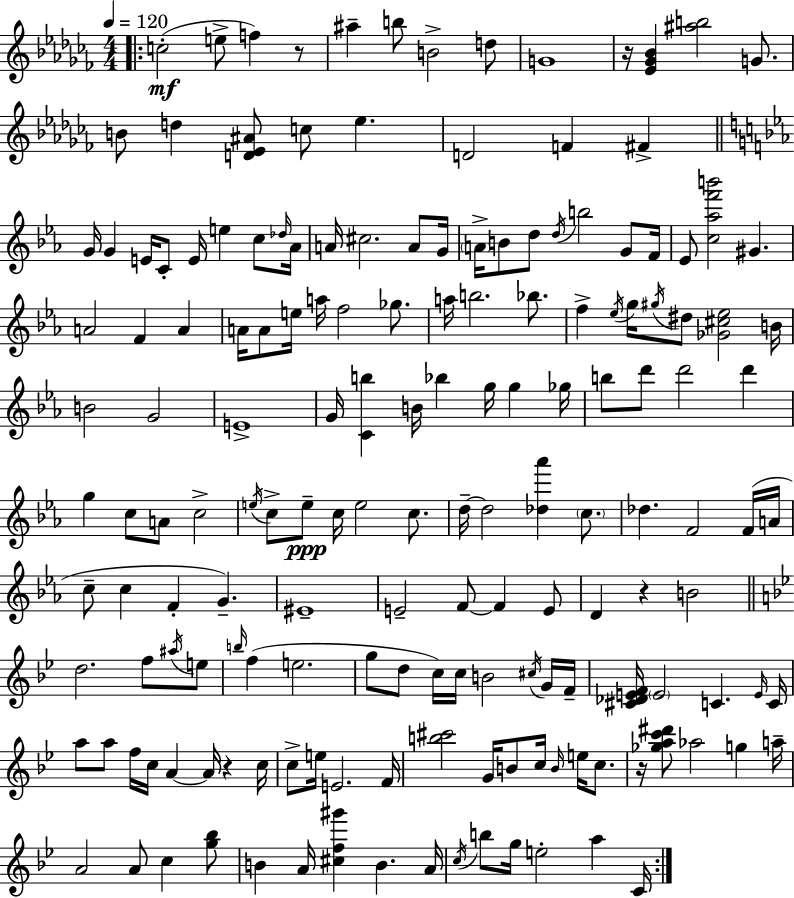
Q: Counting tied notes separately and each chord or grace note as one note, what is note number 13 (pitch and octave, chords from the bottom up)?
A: D5